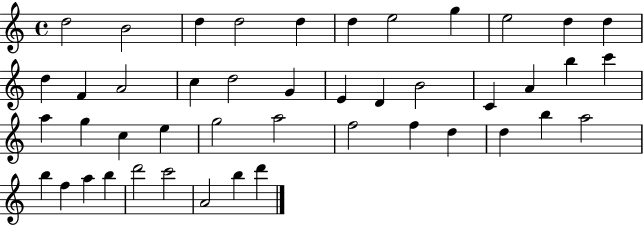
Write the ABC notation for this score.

X:1
T:
M:C
L:1/8
K:C
d4 B4 | d2 d4 d2 | d2 e4 g2 | e4 d2 d2 |
d2 F2 A4 | c2 d4 G2 | E2 D2 B4 | C2 A2 b2 c'2 |
a2 g2 c2 e2 | g4 a4 | f4 f2 d2 | d2 b2 a4 |
b2 f2 a2 b2 | d'4 c'4 | A4 b2 d'2 |]